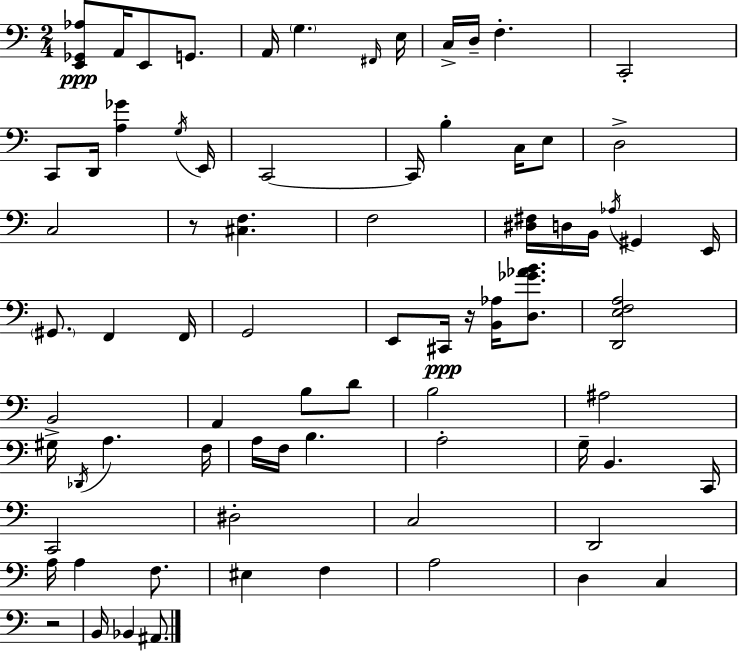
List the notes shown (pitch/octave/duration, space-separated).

[E2,Gb2,Ab3]/e A2/s E2/e G2/e. A2/s G3/q. {F#2/s} E3/s C3/s D3/s F3/q. C2/h C2/e D2/s [A3,Gb4]/q {G3/s} E2/s C2/h C2/s B3/q C3/s E3/e D3/h C3/h R/e [C#3,F3]/q. F3/h [D#3,F#3]/s D3/s B2/s {Ab3/s} G#2/q E2/s G#2/e. F2/q F2/s G2/h E2/e C#2/s R/s [B2,Ab3]/s [D3,Gb4,Ab4,B4]/e. [D2,E3,F3,A3]/h B2/h A2/q B3/e D4/e B3/h A#3/h G#3/s {Db2/s} A3/q. F3/s A3/s F3/s B3/q. A3/h G3/s B2/q. C2/s C2/h D#3/h C3/h D2/h A3/s A3/q F3/e. E#3/q F3/q A3/h D3/q C3/q R/h B2/s Bb2/q A#2/e.